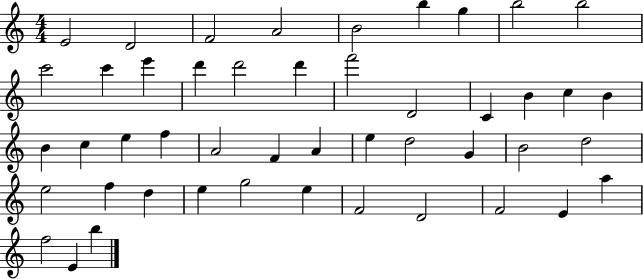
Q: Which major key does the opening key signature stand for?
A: C major